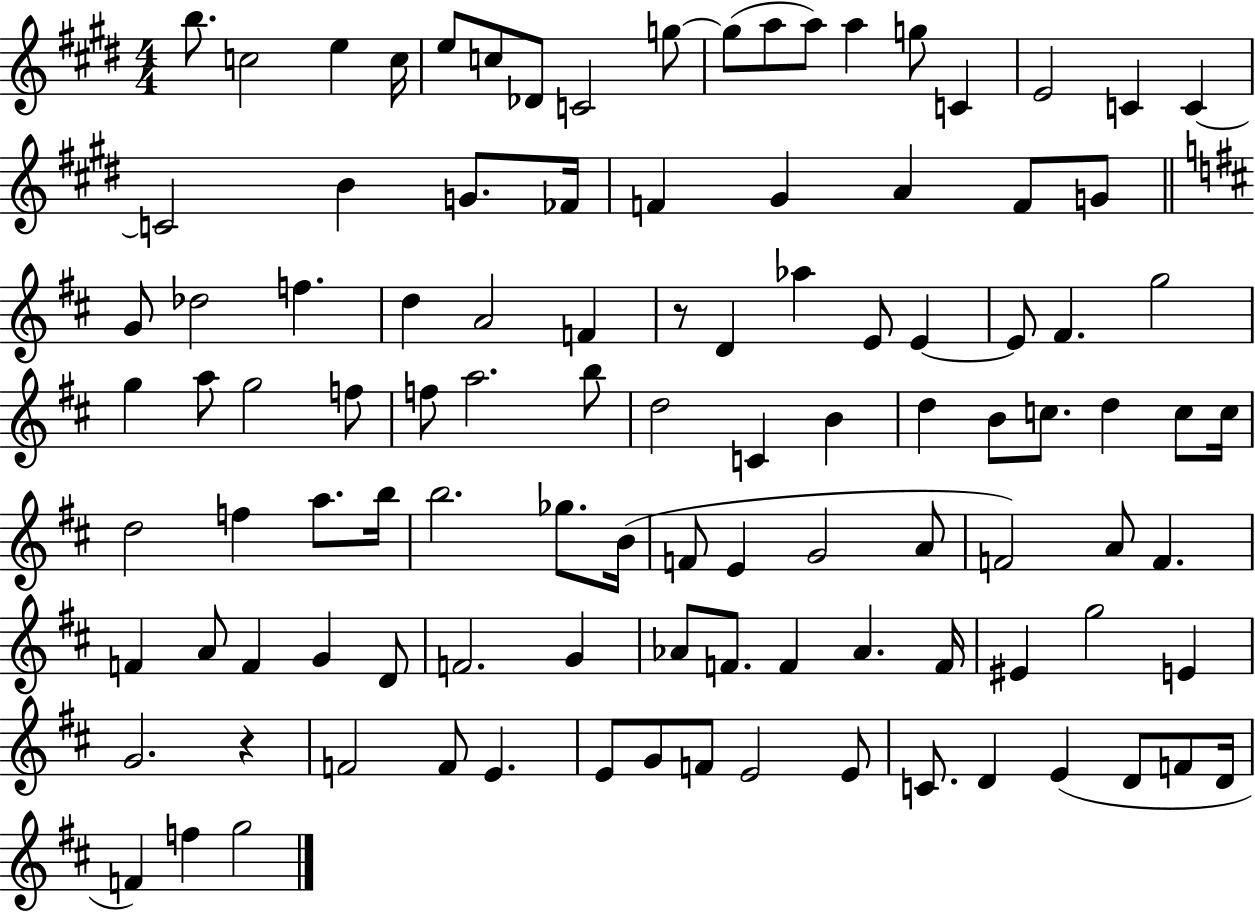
B5/e. C5/h E5/q C5/s E5/e C5/e Db4/e C4/h G5/e G5/e A5/e A5/e A5/q G5/e C4/q E4/h C4/q C4/q C4/h B4/q G4/e. Fb4/s F4/q G#4/q A4/q F4/e G4/e G4/e Db5/h F5/q. D5/q A4/h F4/q R/e D4/q Ab5/q E4/e E4/q E4/e F#4/q. G5/h G5/q A5/e G5/h F5/e F5/e A5/h. B5/e D5/h C4/q B4/q D5/q B4/e C5/e. D5/q C5/e C5/s D5/h F5/q A5/e. B5/s B5/h. Gb5/e. B4/s F4/e E4/q G4/h A4/e F4/h A4/e F4/q. F4/q A4/e F4/q G4/q D4/e F4/h. G4/q Ab4/e F4/e. F4/q Ab4/q. F4/s E#4/q G5/h E4/q G4/h. R/q F4/h F4/e E4/q. E4/e G4/e F4/e E4/h E4/e C4/e. D4/q E4/q D4/e F4/e D4/s F4/q F5/q G5/h